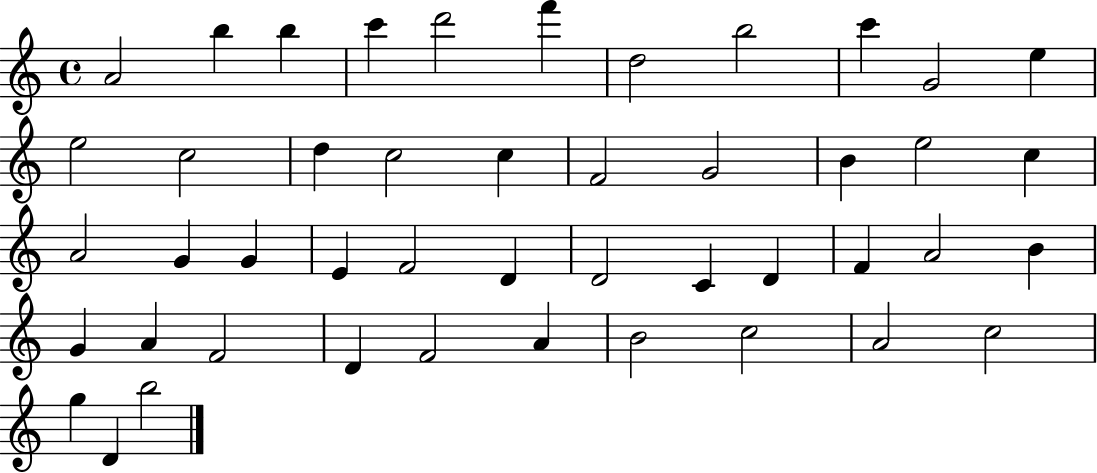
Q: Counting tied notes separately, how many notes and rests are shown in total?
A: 46